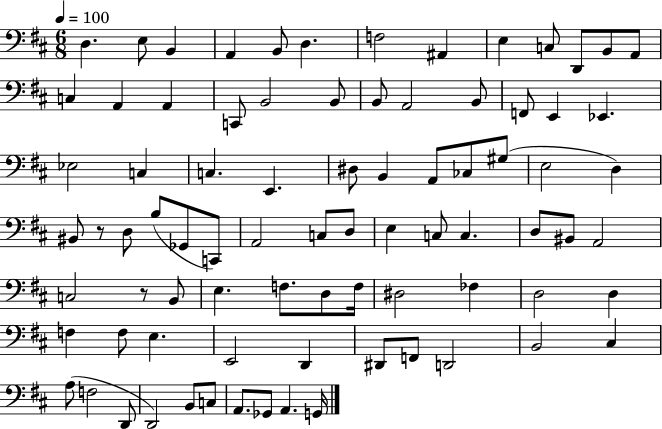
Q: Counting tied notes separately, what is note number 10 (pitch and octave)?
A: C3